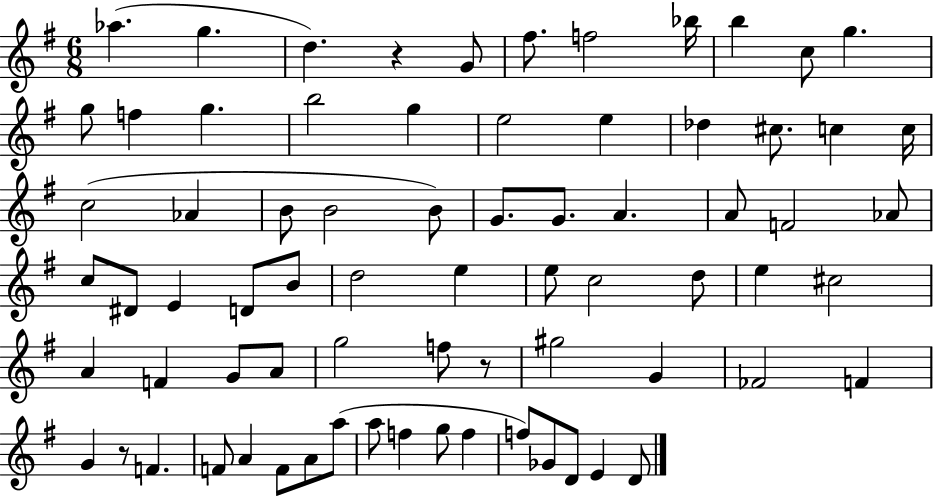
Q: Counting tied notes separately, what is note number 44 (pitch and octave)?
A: C#5